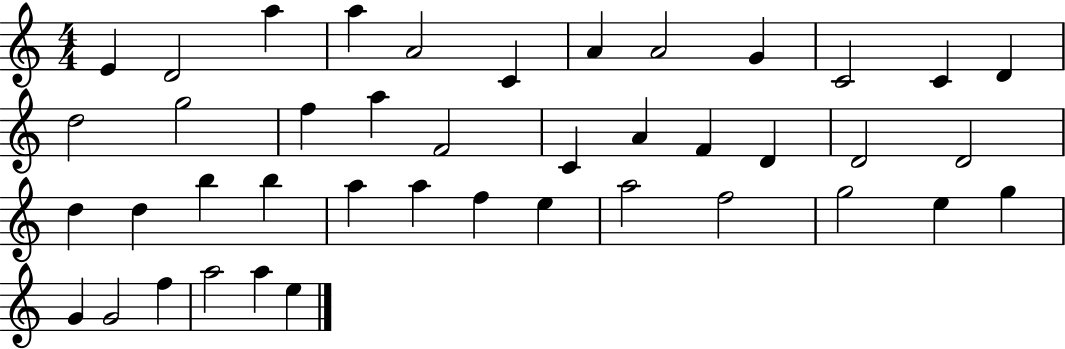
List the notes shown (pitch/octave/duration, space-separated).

E4/q D4/h A5/q A5/q A4/h C4/q A4/q A4/h G4/q C4/h C4/q D4/q D5/h G5/h F5/q A5/q F4/h C4/q A4/q F4/q D4/q D4/h D4/h D5/q D5/q B5/q B5/q A5/q A5/q F5/q E5/q A5/h F5/h G5/h E5/q G5/q G4/q G4/h F5/q A5/h A5/q E5/q